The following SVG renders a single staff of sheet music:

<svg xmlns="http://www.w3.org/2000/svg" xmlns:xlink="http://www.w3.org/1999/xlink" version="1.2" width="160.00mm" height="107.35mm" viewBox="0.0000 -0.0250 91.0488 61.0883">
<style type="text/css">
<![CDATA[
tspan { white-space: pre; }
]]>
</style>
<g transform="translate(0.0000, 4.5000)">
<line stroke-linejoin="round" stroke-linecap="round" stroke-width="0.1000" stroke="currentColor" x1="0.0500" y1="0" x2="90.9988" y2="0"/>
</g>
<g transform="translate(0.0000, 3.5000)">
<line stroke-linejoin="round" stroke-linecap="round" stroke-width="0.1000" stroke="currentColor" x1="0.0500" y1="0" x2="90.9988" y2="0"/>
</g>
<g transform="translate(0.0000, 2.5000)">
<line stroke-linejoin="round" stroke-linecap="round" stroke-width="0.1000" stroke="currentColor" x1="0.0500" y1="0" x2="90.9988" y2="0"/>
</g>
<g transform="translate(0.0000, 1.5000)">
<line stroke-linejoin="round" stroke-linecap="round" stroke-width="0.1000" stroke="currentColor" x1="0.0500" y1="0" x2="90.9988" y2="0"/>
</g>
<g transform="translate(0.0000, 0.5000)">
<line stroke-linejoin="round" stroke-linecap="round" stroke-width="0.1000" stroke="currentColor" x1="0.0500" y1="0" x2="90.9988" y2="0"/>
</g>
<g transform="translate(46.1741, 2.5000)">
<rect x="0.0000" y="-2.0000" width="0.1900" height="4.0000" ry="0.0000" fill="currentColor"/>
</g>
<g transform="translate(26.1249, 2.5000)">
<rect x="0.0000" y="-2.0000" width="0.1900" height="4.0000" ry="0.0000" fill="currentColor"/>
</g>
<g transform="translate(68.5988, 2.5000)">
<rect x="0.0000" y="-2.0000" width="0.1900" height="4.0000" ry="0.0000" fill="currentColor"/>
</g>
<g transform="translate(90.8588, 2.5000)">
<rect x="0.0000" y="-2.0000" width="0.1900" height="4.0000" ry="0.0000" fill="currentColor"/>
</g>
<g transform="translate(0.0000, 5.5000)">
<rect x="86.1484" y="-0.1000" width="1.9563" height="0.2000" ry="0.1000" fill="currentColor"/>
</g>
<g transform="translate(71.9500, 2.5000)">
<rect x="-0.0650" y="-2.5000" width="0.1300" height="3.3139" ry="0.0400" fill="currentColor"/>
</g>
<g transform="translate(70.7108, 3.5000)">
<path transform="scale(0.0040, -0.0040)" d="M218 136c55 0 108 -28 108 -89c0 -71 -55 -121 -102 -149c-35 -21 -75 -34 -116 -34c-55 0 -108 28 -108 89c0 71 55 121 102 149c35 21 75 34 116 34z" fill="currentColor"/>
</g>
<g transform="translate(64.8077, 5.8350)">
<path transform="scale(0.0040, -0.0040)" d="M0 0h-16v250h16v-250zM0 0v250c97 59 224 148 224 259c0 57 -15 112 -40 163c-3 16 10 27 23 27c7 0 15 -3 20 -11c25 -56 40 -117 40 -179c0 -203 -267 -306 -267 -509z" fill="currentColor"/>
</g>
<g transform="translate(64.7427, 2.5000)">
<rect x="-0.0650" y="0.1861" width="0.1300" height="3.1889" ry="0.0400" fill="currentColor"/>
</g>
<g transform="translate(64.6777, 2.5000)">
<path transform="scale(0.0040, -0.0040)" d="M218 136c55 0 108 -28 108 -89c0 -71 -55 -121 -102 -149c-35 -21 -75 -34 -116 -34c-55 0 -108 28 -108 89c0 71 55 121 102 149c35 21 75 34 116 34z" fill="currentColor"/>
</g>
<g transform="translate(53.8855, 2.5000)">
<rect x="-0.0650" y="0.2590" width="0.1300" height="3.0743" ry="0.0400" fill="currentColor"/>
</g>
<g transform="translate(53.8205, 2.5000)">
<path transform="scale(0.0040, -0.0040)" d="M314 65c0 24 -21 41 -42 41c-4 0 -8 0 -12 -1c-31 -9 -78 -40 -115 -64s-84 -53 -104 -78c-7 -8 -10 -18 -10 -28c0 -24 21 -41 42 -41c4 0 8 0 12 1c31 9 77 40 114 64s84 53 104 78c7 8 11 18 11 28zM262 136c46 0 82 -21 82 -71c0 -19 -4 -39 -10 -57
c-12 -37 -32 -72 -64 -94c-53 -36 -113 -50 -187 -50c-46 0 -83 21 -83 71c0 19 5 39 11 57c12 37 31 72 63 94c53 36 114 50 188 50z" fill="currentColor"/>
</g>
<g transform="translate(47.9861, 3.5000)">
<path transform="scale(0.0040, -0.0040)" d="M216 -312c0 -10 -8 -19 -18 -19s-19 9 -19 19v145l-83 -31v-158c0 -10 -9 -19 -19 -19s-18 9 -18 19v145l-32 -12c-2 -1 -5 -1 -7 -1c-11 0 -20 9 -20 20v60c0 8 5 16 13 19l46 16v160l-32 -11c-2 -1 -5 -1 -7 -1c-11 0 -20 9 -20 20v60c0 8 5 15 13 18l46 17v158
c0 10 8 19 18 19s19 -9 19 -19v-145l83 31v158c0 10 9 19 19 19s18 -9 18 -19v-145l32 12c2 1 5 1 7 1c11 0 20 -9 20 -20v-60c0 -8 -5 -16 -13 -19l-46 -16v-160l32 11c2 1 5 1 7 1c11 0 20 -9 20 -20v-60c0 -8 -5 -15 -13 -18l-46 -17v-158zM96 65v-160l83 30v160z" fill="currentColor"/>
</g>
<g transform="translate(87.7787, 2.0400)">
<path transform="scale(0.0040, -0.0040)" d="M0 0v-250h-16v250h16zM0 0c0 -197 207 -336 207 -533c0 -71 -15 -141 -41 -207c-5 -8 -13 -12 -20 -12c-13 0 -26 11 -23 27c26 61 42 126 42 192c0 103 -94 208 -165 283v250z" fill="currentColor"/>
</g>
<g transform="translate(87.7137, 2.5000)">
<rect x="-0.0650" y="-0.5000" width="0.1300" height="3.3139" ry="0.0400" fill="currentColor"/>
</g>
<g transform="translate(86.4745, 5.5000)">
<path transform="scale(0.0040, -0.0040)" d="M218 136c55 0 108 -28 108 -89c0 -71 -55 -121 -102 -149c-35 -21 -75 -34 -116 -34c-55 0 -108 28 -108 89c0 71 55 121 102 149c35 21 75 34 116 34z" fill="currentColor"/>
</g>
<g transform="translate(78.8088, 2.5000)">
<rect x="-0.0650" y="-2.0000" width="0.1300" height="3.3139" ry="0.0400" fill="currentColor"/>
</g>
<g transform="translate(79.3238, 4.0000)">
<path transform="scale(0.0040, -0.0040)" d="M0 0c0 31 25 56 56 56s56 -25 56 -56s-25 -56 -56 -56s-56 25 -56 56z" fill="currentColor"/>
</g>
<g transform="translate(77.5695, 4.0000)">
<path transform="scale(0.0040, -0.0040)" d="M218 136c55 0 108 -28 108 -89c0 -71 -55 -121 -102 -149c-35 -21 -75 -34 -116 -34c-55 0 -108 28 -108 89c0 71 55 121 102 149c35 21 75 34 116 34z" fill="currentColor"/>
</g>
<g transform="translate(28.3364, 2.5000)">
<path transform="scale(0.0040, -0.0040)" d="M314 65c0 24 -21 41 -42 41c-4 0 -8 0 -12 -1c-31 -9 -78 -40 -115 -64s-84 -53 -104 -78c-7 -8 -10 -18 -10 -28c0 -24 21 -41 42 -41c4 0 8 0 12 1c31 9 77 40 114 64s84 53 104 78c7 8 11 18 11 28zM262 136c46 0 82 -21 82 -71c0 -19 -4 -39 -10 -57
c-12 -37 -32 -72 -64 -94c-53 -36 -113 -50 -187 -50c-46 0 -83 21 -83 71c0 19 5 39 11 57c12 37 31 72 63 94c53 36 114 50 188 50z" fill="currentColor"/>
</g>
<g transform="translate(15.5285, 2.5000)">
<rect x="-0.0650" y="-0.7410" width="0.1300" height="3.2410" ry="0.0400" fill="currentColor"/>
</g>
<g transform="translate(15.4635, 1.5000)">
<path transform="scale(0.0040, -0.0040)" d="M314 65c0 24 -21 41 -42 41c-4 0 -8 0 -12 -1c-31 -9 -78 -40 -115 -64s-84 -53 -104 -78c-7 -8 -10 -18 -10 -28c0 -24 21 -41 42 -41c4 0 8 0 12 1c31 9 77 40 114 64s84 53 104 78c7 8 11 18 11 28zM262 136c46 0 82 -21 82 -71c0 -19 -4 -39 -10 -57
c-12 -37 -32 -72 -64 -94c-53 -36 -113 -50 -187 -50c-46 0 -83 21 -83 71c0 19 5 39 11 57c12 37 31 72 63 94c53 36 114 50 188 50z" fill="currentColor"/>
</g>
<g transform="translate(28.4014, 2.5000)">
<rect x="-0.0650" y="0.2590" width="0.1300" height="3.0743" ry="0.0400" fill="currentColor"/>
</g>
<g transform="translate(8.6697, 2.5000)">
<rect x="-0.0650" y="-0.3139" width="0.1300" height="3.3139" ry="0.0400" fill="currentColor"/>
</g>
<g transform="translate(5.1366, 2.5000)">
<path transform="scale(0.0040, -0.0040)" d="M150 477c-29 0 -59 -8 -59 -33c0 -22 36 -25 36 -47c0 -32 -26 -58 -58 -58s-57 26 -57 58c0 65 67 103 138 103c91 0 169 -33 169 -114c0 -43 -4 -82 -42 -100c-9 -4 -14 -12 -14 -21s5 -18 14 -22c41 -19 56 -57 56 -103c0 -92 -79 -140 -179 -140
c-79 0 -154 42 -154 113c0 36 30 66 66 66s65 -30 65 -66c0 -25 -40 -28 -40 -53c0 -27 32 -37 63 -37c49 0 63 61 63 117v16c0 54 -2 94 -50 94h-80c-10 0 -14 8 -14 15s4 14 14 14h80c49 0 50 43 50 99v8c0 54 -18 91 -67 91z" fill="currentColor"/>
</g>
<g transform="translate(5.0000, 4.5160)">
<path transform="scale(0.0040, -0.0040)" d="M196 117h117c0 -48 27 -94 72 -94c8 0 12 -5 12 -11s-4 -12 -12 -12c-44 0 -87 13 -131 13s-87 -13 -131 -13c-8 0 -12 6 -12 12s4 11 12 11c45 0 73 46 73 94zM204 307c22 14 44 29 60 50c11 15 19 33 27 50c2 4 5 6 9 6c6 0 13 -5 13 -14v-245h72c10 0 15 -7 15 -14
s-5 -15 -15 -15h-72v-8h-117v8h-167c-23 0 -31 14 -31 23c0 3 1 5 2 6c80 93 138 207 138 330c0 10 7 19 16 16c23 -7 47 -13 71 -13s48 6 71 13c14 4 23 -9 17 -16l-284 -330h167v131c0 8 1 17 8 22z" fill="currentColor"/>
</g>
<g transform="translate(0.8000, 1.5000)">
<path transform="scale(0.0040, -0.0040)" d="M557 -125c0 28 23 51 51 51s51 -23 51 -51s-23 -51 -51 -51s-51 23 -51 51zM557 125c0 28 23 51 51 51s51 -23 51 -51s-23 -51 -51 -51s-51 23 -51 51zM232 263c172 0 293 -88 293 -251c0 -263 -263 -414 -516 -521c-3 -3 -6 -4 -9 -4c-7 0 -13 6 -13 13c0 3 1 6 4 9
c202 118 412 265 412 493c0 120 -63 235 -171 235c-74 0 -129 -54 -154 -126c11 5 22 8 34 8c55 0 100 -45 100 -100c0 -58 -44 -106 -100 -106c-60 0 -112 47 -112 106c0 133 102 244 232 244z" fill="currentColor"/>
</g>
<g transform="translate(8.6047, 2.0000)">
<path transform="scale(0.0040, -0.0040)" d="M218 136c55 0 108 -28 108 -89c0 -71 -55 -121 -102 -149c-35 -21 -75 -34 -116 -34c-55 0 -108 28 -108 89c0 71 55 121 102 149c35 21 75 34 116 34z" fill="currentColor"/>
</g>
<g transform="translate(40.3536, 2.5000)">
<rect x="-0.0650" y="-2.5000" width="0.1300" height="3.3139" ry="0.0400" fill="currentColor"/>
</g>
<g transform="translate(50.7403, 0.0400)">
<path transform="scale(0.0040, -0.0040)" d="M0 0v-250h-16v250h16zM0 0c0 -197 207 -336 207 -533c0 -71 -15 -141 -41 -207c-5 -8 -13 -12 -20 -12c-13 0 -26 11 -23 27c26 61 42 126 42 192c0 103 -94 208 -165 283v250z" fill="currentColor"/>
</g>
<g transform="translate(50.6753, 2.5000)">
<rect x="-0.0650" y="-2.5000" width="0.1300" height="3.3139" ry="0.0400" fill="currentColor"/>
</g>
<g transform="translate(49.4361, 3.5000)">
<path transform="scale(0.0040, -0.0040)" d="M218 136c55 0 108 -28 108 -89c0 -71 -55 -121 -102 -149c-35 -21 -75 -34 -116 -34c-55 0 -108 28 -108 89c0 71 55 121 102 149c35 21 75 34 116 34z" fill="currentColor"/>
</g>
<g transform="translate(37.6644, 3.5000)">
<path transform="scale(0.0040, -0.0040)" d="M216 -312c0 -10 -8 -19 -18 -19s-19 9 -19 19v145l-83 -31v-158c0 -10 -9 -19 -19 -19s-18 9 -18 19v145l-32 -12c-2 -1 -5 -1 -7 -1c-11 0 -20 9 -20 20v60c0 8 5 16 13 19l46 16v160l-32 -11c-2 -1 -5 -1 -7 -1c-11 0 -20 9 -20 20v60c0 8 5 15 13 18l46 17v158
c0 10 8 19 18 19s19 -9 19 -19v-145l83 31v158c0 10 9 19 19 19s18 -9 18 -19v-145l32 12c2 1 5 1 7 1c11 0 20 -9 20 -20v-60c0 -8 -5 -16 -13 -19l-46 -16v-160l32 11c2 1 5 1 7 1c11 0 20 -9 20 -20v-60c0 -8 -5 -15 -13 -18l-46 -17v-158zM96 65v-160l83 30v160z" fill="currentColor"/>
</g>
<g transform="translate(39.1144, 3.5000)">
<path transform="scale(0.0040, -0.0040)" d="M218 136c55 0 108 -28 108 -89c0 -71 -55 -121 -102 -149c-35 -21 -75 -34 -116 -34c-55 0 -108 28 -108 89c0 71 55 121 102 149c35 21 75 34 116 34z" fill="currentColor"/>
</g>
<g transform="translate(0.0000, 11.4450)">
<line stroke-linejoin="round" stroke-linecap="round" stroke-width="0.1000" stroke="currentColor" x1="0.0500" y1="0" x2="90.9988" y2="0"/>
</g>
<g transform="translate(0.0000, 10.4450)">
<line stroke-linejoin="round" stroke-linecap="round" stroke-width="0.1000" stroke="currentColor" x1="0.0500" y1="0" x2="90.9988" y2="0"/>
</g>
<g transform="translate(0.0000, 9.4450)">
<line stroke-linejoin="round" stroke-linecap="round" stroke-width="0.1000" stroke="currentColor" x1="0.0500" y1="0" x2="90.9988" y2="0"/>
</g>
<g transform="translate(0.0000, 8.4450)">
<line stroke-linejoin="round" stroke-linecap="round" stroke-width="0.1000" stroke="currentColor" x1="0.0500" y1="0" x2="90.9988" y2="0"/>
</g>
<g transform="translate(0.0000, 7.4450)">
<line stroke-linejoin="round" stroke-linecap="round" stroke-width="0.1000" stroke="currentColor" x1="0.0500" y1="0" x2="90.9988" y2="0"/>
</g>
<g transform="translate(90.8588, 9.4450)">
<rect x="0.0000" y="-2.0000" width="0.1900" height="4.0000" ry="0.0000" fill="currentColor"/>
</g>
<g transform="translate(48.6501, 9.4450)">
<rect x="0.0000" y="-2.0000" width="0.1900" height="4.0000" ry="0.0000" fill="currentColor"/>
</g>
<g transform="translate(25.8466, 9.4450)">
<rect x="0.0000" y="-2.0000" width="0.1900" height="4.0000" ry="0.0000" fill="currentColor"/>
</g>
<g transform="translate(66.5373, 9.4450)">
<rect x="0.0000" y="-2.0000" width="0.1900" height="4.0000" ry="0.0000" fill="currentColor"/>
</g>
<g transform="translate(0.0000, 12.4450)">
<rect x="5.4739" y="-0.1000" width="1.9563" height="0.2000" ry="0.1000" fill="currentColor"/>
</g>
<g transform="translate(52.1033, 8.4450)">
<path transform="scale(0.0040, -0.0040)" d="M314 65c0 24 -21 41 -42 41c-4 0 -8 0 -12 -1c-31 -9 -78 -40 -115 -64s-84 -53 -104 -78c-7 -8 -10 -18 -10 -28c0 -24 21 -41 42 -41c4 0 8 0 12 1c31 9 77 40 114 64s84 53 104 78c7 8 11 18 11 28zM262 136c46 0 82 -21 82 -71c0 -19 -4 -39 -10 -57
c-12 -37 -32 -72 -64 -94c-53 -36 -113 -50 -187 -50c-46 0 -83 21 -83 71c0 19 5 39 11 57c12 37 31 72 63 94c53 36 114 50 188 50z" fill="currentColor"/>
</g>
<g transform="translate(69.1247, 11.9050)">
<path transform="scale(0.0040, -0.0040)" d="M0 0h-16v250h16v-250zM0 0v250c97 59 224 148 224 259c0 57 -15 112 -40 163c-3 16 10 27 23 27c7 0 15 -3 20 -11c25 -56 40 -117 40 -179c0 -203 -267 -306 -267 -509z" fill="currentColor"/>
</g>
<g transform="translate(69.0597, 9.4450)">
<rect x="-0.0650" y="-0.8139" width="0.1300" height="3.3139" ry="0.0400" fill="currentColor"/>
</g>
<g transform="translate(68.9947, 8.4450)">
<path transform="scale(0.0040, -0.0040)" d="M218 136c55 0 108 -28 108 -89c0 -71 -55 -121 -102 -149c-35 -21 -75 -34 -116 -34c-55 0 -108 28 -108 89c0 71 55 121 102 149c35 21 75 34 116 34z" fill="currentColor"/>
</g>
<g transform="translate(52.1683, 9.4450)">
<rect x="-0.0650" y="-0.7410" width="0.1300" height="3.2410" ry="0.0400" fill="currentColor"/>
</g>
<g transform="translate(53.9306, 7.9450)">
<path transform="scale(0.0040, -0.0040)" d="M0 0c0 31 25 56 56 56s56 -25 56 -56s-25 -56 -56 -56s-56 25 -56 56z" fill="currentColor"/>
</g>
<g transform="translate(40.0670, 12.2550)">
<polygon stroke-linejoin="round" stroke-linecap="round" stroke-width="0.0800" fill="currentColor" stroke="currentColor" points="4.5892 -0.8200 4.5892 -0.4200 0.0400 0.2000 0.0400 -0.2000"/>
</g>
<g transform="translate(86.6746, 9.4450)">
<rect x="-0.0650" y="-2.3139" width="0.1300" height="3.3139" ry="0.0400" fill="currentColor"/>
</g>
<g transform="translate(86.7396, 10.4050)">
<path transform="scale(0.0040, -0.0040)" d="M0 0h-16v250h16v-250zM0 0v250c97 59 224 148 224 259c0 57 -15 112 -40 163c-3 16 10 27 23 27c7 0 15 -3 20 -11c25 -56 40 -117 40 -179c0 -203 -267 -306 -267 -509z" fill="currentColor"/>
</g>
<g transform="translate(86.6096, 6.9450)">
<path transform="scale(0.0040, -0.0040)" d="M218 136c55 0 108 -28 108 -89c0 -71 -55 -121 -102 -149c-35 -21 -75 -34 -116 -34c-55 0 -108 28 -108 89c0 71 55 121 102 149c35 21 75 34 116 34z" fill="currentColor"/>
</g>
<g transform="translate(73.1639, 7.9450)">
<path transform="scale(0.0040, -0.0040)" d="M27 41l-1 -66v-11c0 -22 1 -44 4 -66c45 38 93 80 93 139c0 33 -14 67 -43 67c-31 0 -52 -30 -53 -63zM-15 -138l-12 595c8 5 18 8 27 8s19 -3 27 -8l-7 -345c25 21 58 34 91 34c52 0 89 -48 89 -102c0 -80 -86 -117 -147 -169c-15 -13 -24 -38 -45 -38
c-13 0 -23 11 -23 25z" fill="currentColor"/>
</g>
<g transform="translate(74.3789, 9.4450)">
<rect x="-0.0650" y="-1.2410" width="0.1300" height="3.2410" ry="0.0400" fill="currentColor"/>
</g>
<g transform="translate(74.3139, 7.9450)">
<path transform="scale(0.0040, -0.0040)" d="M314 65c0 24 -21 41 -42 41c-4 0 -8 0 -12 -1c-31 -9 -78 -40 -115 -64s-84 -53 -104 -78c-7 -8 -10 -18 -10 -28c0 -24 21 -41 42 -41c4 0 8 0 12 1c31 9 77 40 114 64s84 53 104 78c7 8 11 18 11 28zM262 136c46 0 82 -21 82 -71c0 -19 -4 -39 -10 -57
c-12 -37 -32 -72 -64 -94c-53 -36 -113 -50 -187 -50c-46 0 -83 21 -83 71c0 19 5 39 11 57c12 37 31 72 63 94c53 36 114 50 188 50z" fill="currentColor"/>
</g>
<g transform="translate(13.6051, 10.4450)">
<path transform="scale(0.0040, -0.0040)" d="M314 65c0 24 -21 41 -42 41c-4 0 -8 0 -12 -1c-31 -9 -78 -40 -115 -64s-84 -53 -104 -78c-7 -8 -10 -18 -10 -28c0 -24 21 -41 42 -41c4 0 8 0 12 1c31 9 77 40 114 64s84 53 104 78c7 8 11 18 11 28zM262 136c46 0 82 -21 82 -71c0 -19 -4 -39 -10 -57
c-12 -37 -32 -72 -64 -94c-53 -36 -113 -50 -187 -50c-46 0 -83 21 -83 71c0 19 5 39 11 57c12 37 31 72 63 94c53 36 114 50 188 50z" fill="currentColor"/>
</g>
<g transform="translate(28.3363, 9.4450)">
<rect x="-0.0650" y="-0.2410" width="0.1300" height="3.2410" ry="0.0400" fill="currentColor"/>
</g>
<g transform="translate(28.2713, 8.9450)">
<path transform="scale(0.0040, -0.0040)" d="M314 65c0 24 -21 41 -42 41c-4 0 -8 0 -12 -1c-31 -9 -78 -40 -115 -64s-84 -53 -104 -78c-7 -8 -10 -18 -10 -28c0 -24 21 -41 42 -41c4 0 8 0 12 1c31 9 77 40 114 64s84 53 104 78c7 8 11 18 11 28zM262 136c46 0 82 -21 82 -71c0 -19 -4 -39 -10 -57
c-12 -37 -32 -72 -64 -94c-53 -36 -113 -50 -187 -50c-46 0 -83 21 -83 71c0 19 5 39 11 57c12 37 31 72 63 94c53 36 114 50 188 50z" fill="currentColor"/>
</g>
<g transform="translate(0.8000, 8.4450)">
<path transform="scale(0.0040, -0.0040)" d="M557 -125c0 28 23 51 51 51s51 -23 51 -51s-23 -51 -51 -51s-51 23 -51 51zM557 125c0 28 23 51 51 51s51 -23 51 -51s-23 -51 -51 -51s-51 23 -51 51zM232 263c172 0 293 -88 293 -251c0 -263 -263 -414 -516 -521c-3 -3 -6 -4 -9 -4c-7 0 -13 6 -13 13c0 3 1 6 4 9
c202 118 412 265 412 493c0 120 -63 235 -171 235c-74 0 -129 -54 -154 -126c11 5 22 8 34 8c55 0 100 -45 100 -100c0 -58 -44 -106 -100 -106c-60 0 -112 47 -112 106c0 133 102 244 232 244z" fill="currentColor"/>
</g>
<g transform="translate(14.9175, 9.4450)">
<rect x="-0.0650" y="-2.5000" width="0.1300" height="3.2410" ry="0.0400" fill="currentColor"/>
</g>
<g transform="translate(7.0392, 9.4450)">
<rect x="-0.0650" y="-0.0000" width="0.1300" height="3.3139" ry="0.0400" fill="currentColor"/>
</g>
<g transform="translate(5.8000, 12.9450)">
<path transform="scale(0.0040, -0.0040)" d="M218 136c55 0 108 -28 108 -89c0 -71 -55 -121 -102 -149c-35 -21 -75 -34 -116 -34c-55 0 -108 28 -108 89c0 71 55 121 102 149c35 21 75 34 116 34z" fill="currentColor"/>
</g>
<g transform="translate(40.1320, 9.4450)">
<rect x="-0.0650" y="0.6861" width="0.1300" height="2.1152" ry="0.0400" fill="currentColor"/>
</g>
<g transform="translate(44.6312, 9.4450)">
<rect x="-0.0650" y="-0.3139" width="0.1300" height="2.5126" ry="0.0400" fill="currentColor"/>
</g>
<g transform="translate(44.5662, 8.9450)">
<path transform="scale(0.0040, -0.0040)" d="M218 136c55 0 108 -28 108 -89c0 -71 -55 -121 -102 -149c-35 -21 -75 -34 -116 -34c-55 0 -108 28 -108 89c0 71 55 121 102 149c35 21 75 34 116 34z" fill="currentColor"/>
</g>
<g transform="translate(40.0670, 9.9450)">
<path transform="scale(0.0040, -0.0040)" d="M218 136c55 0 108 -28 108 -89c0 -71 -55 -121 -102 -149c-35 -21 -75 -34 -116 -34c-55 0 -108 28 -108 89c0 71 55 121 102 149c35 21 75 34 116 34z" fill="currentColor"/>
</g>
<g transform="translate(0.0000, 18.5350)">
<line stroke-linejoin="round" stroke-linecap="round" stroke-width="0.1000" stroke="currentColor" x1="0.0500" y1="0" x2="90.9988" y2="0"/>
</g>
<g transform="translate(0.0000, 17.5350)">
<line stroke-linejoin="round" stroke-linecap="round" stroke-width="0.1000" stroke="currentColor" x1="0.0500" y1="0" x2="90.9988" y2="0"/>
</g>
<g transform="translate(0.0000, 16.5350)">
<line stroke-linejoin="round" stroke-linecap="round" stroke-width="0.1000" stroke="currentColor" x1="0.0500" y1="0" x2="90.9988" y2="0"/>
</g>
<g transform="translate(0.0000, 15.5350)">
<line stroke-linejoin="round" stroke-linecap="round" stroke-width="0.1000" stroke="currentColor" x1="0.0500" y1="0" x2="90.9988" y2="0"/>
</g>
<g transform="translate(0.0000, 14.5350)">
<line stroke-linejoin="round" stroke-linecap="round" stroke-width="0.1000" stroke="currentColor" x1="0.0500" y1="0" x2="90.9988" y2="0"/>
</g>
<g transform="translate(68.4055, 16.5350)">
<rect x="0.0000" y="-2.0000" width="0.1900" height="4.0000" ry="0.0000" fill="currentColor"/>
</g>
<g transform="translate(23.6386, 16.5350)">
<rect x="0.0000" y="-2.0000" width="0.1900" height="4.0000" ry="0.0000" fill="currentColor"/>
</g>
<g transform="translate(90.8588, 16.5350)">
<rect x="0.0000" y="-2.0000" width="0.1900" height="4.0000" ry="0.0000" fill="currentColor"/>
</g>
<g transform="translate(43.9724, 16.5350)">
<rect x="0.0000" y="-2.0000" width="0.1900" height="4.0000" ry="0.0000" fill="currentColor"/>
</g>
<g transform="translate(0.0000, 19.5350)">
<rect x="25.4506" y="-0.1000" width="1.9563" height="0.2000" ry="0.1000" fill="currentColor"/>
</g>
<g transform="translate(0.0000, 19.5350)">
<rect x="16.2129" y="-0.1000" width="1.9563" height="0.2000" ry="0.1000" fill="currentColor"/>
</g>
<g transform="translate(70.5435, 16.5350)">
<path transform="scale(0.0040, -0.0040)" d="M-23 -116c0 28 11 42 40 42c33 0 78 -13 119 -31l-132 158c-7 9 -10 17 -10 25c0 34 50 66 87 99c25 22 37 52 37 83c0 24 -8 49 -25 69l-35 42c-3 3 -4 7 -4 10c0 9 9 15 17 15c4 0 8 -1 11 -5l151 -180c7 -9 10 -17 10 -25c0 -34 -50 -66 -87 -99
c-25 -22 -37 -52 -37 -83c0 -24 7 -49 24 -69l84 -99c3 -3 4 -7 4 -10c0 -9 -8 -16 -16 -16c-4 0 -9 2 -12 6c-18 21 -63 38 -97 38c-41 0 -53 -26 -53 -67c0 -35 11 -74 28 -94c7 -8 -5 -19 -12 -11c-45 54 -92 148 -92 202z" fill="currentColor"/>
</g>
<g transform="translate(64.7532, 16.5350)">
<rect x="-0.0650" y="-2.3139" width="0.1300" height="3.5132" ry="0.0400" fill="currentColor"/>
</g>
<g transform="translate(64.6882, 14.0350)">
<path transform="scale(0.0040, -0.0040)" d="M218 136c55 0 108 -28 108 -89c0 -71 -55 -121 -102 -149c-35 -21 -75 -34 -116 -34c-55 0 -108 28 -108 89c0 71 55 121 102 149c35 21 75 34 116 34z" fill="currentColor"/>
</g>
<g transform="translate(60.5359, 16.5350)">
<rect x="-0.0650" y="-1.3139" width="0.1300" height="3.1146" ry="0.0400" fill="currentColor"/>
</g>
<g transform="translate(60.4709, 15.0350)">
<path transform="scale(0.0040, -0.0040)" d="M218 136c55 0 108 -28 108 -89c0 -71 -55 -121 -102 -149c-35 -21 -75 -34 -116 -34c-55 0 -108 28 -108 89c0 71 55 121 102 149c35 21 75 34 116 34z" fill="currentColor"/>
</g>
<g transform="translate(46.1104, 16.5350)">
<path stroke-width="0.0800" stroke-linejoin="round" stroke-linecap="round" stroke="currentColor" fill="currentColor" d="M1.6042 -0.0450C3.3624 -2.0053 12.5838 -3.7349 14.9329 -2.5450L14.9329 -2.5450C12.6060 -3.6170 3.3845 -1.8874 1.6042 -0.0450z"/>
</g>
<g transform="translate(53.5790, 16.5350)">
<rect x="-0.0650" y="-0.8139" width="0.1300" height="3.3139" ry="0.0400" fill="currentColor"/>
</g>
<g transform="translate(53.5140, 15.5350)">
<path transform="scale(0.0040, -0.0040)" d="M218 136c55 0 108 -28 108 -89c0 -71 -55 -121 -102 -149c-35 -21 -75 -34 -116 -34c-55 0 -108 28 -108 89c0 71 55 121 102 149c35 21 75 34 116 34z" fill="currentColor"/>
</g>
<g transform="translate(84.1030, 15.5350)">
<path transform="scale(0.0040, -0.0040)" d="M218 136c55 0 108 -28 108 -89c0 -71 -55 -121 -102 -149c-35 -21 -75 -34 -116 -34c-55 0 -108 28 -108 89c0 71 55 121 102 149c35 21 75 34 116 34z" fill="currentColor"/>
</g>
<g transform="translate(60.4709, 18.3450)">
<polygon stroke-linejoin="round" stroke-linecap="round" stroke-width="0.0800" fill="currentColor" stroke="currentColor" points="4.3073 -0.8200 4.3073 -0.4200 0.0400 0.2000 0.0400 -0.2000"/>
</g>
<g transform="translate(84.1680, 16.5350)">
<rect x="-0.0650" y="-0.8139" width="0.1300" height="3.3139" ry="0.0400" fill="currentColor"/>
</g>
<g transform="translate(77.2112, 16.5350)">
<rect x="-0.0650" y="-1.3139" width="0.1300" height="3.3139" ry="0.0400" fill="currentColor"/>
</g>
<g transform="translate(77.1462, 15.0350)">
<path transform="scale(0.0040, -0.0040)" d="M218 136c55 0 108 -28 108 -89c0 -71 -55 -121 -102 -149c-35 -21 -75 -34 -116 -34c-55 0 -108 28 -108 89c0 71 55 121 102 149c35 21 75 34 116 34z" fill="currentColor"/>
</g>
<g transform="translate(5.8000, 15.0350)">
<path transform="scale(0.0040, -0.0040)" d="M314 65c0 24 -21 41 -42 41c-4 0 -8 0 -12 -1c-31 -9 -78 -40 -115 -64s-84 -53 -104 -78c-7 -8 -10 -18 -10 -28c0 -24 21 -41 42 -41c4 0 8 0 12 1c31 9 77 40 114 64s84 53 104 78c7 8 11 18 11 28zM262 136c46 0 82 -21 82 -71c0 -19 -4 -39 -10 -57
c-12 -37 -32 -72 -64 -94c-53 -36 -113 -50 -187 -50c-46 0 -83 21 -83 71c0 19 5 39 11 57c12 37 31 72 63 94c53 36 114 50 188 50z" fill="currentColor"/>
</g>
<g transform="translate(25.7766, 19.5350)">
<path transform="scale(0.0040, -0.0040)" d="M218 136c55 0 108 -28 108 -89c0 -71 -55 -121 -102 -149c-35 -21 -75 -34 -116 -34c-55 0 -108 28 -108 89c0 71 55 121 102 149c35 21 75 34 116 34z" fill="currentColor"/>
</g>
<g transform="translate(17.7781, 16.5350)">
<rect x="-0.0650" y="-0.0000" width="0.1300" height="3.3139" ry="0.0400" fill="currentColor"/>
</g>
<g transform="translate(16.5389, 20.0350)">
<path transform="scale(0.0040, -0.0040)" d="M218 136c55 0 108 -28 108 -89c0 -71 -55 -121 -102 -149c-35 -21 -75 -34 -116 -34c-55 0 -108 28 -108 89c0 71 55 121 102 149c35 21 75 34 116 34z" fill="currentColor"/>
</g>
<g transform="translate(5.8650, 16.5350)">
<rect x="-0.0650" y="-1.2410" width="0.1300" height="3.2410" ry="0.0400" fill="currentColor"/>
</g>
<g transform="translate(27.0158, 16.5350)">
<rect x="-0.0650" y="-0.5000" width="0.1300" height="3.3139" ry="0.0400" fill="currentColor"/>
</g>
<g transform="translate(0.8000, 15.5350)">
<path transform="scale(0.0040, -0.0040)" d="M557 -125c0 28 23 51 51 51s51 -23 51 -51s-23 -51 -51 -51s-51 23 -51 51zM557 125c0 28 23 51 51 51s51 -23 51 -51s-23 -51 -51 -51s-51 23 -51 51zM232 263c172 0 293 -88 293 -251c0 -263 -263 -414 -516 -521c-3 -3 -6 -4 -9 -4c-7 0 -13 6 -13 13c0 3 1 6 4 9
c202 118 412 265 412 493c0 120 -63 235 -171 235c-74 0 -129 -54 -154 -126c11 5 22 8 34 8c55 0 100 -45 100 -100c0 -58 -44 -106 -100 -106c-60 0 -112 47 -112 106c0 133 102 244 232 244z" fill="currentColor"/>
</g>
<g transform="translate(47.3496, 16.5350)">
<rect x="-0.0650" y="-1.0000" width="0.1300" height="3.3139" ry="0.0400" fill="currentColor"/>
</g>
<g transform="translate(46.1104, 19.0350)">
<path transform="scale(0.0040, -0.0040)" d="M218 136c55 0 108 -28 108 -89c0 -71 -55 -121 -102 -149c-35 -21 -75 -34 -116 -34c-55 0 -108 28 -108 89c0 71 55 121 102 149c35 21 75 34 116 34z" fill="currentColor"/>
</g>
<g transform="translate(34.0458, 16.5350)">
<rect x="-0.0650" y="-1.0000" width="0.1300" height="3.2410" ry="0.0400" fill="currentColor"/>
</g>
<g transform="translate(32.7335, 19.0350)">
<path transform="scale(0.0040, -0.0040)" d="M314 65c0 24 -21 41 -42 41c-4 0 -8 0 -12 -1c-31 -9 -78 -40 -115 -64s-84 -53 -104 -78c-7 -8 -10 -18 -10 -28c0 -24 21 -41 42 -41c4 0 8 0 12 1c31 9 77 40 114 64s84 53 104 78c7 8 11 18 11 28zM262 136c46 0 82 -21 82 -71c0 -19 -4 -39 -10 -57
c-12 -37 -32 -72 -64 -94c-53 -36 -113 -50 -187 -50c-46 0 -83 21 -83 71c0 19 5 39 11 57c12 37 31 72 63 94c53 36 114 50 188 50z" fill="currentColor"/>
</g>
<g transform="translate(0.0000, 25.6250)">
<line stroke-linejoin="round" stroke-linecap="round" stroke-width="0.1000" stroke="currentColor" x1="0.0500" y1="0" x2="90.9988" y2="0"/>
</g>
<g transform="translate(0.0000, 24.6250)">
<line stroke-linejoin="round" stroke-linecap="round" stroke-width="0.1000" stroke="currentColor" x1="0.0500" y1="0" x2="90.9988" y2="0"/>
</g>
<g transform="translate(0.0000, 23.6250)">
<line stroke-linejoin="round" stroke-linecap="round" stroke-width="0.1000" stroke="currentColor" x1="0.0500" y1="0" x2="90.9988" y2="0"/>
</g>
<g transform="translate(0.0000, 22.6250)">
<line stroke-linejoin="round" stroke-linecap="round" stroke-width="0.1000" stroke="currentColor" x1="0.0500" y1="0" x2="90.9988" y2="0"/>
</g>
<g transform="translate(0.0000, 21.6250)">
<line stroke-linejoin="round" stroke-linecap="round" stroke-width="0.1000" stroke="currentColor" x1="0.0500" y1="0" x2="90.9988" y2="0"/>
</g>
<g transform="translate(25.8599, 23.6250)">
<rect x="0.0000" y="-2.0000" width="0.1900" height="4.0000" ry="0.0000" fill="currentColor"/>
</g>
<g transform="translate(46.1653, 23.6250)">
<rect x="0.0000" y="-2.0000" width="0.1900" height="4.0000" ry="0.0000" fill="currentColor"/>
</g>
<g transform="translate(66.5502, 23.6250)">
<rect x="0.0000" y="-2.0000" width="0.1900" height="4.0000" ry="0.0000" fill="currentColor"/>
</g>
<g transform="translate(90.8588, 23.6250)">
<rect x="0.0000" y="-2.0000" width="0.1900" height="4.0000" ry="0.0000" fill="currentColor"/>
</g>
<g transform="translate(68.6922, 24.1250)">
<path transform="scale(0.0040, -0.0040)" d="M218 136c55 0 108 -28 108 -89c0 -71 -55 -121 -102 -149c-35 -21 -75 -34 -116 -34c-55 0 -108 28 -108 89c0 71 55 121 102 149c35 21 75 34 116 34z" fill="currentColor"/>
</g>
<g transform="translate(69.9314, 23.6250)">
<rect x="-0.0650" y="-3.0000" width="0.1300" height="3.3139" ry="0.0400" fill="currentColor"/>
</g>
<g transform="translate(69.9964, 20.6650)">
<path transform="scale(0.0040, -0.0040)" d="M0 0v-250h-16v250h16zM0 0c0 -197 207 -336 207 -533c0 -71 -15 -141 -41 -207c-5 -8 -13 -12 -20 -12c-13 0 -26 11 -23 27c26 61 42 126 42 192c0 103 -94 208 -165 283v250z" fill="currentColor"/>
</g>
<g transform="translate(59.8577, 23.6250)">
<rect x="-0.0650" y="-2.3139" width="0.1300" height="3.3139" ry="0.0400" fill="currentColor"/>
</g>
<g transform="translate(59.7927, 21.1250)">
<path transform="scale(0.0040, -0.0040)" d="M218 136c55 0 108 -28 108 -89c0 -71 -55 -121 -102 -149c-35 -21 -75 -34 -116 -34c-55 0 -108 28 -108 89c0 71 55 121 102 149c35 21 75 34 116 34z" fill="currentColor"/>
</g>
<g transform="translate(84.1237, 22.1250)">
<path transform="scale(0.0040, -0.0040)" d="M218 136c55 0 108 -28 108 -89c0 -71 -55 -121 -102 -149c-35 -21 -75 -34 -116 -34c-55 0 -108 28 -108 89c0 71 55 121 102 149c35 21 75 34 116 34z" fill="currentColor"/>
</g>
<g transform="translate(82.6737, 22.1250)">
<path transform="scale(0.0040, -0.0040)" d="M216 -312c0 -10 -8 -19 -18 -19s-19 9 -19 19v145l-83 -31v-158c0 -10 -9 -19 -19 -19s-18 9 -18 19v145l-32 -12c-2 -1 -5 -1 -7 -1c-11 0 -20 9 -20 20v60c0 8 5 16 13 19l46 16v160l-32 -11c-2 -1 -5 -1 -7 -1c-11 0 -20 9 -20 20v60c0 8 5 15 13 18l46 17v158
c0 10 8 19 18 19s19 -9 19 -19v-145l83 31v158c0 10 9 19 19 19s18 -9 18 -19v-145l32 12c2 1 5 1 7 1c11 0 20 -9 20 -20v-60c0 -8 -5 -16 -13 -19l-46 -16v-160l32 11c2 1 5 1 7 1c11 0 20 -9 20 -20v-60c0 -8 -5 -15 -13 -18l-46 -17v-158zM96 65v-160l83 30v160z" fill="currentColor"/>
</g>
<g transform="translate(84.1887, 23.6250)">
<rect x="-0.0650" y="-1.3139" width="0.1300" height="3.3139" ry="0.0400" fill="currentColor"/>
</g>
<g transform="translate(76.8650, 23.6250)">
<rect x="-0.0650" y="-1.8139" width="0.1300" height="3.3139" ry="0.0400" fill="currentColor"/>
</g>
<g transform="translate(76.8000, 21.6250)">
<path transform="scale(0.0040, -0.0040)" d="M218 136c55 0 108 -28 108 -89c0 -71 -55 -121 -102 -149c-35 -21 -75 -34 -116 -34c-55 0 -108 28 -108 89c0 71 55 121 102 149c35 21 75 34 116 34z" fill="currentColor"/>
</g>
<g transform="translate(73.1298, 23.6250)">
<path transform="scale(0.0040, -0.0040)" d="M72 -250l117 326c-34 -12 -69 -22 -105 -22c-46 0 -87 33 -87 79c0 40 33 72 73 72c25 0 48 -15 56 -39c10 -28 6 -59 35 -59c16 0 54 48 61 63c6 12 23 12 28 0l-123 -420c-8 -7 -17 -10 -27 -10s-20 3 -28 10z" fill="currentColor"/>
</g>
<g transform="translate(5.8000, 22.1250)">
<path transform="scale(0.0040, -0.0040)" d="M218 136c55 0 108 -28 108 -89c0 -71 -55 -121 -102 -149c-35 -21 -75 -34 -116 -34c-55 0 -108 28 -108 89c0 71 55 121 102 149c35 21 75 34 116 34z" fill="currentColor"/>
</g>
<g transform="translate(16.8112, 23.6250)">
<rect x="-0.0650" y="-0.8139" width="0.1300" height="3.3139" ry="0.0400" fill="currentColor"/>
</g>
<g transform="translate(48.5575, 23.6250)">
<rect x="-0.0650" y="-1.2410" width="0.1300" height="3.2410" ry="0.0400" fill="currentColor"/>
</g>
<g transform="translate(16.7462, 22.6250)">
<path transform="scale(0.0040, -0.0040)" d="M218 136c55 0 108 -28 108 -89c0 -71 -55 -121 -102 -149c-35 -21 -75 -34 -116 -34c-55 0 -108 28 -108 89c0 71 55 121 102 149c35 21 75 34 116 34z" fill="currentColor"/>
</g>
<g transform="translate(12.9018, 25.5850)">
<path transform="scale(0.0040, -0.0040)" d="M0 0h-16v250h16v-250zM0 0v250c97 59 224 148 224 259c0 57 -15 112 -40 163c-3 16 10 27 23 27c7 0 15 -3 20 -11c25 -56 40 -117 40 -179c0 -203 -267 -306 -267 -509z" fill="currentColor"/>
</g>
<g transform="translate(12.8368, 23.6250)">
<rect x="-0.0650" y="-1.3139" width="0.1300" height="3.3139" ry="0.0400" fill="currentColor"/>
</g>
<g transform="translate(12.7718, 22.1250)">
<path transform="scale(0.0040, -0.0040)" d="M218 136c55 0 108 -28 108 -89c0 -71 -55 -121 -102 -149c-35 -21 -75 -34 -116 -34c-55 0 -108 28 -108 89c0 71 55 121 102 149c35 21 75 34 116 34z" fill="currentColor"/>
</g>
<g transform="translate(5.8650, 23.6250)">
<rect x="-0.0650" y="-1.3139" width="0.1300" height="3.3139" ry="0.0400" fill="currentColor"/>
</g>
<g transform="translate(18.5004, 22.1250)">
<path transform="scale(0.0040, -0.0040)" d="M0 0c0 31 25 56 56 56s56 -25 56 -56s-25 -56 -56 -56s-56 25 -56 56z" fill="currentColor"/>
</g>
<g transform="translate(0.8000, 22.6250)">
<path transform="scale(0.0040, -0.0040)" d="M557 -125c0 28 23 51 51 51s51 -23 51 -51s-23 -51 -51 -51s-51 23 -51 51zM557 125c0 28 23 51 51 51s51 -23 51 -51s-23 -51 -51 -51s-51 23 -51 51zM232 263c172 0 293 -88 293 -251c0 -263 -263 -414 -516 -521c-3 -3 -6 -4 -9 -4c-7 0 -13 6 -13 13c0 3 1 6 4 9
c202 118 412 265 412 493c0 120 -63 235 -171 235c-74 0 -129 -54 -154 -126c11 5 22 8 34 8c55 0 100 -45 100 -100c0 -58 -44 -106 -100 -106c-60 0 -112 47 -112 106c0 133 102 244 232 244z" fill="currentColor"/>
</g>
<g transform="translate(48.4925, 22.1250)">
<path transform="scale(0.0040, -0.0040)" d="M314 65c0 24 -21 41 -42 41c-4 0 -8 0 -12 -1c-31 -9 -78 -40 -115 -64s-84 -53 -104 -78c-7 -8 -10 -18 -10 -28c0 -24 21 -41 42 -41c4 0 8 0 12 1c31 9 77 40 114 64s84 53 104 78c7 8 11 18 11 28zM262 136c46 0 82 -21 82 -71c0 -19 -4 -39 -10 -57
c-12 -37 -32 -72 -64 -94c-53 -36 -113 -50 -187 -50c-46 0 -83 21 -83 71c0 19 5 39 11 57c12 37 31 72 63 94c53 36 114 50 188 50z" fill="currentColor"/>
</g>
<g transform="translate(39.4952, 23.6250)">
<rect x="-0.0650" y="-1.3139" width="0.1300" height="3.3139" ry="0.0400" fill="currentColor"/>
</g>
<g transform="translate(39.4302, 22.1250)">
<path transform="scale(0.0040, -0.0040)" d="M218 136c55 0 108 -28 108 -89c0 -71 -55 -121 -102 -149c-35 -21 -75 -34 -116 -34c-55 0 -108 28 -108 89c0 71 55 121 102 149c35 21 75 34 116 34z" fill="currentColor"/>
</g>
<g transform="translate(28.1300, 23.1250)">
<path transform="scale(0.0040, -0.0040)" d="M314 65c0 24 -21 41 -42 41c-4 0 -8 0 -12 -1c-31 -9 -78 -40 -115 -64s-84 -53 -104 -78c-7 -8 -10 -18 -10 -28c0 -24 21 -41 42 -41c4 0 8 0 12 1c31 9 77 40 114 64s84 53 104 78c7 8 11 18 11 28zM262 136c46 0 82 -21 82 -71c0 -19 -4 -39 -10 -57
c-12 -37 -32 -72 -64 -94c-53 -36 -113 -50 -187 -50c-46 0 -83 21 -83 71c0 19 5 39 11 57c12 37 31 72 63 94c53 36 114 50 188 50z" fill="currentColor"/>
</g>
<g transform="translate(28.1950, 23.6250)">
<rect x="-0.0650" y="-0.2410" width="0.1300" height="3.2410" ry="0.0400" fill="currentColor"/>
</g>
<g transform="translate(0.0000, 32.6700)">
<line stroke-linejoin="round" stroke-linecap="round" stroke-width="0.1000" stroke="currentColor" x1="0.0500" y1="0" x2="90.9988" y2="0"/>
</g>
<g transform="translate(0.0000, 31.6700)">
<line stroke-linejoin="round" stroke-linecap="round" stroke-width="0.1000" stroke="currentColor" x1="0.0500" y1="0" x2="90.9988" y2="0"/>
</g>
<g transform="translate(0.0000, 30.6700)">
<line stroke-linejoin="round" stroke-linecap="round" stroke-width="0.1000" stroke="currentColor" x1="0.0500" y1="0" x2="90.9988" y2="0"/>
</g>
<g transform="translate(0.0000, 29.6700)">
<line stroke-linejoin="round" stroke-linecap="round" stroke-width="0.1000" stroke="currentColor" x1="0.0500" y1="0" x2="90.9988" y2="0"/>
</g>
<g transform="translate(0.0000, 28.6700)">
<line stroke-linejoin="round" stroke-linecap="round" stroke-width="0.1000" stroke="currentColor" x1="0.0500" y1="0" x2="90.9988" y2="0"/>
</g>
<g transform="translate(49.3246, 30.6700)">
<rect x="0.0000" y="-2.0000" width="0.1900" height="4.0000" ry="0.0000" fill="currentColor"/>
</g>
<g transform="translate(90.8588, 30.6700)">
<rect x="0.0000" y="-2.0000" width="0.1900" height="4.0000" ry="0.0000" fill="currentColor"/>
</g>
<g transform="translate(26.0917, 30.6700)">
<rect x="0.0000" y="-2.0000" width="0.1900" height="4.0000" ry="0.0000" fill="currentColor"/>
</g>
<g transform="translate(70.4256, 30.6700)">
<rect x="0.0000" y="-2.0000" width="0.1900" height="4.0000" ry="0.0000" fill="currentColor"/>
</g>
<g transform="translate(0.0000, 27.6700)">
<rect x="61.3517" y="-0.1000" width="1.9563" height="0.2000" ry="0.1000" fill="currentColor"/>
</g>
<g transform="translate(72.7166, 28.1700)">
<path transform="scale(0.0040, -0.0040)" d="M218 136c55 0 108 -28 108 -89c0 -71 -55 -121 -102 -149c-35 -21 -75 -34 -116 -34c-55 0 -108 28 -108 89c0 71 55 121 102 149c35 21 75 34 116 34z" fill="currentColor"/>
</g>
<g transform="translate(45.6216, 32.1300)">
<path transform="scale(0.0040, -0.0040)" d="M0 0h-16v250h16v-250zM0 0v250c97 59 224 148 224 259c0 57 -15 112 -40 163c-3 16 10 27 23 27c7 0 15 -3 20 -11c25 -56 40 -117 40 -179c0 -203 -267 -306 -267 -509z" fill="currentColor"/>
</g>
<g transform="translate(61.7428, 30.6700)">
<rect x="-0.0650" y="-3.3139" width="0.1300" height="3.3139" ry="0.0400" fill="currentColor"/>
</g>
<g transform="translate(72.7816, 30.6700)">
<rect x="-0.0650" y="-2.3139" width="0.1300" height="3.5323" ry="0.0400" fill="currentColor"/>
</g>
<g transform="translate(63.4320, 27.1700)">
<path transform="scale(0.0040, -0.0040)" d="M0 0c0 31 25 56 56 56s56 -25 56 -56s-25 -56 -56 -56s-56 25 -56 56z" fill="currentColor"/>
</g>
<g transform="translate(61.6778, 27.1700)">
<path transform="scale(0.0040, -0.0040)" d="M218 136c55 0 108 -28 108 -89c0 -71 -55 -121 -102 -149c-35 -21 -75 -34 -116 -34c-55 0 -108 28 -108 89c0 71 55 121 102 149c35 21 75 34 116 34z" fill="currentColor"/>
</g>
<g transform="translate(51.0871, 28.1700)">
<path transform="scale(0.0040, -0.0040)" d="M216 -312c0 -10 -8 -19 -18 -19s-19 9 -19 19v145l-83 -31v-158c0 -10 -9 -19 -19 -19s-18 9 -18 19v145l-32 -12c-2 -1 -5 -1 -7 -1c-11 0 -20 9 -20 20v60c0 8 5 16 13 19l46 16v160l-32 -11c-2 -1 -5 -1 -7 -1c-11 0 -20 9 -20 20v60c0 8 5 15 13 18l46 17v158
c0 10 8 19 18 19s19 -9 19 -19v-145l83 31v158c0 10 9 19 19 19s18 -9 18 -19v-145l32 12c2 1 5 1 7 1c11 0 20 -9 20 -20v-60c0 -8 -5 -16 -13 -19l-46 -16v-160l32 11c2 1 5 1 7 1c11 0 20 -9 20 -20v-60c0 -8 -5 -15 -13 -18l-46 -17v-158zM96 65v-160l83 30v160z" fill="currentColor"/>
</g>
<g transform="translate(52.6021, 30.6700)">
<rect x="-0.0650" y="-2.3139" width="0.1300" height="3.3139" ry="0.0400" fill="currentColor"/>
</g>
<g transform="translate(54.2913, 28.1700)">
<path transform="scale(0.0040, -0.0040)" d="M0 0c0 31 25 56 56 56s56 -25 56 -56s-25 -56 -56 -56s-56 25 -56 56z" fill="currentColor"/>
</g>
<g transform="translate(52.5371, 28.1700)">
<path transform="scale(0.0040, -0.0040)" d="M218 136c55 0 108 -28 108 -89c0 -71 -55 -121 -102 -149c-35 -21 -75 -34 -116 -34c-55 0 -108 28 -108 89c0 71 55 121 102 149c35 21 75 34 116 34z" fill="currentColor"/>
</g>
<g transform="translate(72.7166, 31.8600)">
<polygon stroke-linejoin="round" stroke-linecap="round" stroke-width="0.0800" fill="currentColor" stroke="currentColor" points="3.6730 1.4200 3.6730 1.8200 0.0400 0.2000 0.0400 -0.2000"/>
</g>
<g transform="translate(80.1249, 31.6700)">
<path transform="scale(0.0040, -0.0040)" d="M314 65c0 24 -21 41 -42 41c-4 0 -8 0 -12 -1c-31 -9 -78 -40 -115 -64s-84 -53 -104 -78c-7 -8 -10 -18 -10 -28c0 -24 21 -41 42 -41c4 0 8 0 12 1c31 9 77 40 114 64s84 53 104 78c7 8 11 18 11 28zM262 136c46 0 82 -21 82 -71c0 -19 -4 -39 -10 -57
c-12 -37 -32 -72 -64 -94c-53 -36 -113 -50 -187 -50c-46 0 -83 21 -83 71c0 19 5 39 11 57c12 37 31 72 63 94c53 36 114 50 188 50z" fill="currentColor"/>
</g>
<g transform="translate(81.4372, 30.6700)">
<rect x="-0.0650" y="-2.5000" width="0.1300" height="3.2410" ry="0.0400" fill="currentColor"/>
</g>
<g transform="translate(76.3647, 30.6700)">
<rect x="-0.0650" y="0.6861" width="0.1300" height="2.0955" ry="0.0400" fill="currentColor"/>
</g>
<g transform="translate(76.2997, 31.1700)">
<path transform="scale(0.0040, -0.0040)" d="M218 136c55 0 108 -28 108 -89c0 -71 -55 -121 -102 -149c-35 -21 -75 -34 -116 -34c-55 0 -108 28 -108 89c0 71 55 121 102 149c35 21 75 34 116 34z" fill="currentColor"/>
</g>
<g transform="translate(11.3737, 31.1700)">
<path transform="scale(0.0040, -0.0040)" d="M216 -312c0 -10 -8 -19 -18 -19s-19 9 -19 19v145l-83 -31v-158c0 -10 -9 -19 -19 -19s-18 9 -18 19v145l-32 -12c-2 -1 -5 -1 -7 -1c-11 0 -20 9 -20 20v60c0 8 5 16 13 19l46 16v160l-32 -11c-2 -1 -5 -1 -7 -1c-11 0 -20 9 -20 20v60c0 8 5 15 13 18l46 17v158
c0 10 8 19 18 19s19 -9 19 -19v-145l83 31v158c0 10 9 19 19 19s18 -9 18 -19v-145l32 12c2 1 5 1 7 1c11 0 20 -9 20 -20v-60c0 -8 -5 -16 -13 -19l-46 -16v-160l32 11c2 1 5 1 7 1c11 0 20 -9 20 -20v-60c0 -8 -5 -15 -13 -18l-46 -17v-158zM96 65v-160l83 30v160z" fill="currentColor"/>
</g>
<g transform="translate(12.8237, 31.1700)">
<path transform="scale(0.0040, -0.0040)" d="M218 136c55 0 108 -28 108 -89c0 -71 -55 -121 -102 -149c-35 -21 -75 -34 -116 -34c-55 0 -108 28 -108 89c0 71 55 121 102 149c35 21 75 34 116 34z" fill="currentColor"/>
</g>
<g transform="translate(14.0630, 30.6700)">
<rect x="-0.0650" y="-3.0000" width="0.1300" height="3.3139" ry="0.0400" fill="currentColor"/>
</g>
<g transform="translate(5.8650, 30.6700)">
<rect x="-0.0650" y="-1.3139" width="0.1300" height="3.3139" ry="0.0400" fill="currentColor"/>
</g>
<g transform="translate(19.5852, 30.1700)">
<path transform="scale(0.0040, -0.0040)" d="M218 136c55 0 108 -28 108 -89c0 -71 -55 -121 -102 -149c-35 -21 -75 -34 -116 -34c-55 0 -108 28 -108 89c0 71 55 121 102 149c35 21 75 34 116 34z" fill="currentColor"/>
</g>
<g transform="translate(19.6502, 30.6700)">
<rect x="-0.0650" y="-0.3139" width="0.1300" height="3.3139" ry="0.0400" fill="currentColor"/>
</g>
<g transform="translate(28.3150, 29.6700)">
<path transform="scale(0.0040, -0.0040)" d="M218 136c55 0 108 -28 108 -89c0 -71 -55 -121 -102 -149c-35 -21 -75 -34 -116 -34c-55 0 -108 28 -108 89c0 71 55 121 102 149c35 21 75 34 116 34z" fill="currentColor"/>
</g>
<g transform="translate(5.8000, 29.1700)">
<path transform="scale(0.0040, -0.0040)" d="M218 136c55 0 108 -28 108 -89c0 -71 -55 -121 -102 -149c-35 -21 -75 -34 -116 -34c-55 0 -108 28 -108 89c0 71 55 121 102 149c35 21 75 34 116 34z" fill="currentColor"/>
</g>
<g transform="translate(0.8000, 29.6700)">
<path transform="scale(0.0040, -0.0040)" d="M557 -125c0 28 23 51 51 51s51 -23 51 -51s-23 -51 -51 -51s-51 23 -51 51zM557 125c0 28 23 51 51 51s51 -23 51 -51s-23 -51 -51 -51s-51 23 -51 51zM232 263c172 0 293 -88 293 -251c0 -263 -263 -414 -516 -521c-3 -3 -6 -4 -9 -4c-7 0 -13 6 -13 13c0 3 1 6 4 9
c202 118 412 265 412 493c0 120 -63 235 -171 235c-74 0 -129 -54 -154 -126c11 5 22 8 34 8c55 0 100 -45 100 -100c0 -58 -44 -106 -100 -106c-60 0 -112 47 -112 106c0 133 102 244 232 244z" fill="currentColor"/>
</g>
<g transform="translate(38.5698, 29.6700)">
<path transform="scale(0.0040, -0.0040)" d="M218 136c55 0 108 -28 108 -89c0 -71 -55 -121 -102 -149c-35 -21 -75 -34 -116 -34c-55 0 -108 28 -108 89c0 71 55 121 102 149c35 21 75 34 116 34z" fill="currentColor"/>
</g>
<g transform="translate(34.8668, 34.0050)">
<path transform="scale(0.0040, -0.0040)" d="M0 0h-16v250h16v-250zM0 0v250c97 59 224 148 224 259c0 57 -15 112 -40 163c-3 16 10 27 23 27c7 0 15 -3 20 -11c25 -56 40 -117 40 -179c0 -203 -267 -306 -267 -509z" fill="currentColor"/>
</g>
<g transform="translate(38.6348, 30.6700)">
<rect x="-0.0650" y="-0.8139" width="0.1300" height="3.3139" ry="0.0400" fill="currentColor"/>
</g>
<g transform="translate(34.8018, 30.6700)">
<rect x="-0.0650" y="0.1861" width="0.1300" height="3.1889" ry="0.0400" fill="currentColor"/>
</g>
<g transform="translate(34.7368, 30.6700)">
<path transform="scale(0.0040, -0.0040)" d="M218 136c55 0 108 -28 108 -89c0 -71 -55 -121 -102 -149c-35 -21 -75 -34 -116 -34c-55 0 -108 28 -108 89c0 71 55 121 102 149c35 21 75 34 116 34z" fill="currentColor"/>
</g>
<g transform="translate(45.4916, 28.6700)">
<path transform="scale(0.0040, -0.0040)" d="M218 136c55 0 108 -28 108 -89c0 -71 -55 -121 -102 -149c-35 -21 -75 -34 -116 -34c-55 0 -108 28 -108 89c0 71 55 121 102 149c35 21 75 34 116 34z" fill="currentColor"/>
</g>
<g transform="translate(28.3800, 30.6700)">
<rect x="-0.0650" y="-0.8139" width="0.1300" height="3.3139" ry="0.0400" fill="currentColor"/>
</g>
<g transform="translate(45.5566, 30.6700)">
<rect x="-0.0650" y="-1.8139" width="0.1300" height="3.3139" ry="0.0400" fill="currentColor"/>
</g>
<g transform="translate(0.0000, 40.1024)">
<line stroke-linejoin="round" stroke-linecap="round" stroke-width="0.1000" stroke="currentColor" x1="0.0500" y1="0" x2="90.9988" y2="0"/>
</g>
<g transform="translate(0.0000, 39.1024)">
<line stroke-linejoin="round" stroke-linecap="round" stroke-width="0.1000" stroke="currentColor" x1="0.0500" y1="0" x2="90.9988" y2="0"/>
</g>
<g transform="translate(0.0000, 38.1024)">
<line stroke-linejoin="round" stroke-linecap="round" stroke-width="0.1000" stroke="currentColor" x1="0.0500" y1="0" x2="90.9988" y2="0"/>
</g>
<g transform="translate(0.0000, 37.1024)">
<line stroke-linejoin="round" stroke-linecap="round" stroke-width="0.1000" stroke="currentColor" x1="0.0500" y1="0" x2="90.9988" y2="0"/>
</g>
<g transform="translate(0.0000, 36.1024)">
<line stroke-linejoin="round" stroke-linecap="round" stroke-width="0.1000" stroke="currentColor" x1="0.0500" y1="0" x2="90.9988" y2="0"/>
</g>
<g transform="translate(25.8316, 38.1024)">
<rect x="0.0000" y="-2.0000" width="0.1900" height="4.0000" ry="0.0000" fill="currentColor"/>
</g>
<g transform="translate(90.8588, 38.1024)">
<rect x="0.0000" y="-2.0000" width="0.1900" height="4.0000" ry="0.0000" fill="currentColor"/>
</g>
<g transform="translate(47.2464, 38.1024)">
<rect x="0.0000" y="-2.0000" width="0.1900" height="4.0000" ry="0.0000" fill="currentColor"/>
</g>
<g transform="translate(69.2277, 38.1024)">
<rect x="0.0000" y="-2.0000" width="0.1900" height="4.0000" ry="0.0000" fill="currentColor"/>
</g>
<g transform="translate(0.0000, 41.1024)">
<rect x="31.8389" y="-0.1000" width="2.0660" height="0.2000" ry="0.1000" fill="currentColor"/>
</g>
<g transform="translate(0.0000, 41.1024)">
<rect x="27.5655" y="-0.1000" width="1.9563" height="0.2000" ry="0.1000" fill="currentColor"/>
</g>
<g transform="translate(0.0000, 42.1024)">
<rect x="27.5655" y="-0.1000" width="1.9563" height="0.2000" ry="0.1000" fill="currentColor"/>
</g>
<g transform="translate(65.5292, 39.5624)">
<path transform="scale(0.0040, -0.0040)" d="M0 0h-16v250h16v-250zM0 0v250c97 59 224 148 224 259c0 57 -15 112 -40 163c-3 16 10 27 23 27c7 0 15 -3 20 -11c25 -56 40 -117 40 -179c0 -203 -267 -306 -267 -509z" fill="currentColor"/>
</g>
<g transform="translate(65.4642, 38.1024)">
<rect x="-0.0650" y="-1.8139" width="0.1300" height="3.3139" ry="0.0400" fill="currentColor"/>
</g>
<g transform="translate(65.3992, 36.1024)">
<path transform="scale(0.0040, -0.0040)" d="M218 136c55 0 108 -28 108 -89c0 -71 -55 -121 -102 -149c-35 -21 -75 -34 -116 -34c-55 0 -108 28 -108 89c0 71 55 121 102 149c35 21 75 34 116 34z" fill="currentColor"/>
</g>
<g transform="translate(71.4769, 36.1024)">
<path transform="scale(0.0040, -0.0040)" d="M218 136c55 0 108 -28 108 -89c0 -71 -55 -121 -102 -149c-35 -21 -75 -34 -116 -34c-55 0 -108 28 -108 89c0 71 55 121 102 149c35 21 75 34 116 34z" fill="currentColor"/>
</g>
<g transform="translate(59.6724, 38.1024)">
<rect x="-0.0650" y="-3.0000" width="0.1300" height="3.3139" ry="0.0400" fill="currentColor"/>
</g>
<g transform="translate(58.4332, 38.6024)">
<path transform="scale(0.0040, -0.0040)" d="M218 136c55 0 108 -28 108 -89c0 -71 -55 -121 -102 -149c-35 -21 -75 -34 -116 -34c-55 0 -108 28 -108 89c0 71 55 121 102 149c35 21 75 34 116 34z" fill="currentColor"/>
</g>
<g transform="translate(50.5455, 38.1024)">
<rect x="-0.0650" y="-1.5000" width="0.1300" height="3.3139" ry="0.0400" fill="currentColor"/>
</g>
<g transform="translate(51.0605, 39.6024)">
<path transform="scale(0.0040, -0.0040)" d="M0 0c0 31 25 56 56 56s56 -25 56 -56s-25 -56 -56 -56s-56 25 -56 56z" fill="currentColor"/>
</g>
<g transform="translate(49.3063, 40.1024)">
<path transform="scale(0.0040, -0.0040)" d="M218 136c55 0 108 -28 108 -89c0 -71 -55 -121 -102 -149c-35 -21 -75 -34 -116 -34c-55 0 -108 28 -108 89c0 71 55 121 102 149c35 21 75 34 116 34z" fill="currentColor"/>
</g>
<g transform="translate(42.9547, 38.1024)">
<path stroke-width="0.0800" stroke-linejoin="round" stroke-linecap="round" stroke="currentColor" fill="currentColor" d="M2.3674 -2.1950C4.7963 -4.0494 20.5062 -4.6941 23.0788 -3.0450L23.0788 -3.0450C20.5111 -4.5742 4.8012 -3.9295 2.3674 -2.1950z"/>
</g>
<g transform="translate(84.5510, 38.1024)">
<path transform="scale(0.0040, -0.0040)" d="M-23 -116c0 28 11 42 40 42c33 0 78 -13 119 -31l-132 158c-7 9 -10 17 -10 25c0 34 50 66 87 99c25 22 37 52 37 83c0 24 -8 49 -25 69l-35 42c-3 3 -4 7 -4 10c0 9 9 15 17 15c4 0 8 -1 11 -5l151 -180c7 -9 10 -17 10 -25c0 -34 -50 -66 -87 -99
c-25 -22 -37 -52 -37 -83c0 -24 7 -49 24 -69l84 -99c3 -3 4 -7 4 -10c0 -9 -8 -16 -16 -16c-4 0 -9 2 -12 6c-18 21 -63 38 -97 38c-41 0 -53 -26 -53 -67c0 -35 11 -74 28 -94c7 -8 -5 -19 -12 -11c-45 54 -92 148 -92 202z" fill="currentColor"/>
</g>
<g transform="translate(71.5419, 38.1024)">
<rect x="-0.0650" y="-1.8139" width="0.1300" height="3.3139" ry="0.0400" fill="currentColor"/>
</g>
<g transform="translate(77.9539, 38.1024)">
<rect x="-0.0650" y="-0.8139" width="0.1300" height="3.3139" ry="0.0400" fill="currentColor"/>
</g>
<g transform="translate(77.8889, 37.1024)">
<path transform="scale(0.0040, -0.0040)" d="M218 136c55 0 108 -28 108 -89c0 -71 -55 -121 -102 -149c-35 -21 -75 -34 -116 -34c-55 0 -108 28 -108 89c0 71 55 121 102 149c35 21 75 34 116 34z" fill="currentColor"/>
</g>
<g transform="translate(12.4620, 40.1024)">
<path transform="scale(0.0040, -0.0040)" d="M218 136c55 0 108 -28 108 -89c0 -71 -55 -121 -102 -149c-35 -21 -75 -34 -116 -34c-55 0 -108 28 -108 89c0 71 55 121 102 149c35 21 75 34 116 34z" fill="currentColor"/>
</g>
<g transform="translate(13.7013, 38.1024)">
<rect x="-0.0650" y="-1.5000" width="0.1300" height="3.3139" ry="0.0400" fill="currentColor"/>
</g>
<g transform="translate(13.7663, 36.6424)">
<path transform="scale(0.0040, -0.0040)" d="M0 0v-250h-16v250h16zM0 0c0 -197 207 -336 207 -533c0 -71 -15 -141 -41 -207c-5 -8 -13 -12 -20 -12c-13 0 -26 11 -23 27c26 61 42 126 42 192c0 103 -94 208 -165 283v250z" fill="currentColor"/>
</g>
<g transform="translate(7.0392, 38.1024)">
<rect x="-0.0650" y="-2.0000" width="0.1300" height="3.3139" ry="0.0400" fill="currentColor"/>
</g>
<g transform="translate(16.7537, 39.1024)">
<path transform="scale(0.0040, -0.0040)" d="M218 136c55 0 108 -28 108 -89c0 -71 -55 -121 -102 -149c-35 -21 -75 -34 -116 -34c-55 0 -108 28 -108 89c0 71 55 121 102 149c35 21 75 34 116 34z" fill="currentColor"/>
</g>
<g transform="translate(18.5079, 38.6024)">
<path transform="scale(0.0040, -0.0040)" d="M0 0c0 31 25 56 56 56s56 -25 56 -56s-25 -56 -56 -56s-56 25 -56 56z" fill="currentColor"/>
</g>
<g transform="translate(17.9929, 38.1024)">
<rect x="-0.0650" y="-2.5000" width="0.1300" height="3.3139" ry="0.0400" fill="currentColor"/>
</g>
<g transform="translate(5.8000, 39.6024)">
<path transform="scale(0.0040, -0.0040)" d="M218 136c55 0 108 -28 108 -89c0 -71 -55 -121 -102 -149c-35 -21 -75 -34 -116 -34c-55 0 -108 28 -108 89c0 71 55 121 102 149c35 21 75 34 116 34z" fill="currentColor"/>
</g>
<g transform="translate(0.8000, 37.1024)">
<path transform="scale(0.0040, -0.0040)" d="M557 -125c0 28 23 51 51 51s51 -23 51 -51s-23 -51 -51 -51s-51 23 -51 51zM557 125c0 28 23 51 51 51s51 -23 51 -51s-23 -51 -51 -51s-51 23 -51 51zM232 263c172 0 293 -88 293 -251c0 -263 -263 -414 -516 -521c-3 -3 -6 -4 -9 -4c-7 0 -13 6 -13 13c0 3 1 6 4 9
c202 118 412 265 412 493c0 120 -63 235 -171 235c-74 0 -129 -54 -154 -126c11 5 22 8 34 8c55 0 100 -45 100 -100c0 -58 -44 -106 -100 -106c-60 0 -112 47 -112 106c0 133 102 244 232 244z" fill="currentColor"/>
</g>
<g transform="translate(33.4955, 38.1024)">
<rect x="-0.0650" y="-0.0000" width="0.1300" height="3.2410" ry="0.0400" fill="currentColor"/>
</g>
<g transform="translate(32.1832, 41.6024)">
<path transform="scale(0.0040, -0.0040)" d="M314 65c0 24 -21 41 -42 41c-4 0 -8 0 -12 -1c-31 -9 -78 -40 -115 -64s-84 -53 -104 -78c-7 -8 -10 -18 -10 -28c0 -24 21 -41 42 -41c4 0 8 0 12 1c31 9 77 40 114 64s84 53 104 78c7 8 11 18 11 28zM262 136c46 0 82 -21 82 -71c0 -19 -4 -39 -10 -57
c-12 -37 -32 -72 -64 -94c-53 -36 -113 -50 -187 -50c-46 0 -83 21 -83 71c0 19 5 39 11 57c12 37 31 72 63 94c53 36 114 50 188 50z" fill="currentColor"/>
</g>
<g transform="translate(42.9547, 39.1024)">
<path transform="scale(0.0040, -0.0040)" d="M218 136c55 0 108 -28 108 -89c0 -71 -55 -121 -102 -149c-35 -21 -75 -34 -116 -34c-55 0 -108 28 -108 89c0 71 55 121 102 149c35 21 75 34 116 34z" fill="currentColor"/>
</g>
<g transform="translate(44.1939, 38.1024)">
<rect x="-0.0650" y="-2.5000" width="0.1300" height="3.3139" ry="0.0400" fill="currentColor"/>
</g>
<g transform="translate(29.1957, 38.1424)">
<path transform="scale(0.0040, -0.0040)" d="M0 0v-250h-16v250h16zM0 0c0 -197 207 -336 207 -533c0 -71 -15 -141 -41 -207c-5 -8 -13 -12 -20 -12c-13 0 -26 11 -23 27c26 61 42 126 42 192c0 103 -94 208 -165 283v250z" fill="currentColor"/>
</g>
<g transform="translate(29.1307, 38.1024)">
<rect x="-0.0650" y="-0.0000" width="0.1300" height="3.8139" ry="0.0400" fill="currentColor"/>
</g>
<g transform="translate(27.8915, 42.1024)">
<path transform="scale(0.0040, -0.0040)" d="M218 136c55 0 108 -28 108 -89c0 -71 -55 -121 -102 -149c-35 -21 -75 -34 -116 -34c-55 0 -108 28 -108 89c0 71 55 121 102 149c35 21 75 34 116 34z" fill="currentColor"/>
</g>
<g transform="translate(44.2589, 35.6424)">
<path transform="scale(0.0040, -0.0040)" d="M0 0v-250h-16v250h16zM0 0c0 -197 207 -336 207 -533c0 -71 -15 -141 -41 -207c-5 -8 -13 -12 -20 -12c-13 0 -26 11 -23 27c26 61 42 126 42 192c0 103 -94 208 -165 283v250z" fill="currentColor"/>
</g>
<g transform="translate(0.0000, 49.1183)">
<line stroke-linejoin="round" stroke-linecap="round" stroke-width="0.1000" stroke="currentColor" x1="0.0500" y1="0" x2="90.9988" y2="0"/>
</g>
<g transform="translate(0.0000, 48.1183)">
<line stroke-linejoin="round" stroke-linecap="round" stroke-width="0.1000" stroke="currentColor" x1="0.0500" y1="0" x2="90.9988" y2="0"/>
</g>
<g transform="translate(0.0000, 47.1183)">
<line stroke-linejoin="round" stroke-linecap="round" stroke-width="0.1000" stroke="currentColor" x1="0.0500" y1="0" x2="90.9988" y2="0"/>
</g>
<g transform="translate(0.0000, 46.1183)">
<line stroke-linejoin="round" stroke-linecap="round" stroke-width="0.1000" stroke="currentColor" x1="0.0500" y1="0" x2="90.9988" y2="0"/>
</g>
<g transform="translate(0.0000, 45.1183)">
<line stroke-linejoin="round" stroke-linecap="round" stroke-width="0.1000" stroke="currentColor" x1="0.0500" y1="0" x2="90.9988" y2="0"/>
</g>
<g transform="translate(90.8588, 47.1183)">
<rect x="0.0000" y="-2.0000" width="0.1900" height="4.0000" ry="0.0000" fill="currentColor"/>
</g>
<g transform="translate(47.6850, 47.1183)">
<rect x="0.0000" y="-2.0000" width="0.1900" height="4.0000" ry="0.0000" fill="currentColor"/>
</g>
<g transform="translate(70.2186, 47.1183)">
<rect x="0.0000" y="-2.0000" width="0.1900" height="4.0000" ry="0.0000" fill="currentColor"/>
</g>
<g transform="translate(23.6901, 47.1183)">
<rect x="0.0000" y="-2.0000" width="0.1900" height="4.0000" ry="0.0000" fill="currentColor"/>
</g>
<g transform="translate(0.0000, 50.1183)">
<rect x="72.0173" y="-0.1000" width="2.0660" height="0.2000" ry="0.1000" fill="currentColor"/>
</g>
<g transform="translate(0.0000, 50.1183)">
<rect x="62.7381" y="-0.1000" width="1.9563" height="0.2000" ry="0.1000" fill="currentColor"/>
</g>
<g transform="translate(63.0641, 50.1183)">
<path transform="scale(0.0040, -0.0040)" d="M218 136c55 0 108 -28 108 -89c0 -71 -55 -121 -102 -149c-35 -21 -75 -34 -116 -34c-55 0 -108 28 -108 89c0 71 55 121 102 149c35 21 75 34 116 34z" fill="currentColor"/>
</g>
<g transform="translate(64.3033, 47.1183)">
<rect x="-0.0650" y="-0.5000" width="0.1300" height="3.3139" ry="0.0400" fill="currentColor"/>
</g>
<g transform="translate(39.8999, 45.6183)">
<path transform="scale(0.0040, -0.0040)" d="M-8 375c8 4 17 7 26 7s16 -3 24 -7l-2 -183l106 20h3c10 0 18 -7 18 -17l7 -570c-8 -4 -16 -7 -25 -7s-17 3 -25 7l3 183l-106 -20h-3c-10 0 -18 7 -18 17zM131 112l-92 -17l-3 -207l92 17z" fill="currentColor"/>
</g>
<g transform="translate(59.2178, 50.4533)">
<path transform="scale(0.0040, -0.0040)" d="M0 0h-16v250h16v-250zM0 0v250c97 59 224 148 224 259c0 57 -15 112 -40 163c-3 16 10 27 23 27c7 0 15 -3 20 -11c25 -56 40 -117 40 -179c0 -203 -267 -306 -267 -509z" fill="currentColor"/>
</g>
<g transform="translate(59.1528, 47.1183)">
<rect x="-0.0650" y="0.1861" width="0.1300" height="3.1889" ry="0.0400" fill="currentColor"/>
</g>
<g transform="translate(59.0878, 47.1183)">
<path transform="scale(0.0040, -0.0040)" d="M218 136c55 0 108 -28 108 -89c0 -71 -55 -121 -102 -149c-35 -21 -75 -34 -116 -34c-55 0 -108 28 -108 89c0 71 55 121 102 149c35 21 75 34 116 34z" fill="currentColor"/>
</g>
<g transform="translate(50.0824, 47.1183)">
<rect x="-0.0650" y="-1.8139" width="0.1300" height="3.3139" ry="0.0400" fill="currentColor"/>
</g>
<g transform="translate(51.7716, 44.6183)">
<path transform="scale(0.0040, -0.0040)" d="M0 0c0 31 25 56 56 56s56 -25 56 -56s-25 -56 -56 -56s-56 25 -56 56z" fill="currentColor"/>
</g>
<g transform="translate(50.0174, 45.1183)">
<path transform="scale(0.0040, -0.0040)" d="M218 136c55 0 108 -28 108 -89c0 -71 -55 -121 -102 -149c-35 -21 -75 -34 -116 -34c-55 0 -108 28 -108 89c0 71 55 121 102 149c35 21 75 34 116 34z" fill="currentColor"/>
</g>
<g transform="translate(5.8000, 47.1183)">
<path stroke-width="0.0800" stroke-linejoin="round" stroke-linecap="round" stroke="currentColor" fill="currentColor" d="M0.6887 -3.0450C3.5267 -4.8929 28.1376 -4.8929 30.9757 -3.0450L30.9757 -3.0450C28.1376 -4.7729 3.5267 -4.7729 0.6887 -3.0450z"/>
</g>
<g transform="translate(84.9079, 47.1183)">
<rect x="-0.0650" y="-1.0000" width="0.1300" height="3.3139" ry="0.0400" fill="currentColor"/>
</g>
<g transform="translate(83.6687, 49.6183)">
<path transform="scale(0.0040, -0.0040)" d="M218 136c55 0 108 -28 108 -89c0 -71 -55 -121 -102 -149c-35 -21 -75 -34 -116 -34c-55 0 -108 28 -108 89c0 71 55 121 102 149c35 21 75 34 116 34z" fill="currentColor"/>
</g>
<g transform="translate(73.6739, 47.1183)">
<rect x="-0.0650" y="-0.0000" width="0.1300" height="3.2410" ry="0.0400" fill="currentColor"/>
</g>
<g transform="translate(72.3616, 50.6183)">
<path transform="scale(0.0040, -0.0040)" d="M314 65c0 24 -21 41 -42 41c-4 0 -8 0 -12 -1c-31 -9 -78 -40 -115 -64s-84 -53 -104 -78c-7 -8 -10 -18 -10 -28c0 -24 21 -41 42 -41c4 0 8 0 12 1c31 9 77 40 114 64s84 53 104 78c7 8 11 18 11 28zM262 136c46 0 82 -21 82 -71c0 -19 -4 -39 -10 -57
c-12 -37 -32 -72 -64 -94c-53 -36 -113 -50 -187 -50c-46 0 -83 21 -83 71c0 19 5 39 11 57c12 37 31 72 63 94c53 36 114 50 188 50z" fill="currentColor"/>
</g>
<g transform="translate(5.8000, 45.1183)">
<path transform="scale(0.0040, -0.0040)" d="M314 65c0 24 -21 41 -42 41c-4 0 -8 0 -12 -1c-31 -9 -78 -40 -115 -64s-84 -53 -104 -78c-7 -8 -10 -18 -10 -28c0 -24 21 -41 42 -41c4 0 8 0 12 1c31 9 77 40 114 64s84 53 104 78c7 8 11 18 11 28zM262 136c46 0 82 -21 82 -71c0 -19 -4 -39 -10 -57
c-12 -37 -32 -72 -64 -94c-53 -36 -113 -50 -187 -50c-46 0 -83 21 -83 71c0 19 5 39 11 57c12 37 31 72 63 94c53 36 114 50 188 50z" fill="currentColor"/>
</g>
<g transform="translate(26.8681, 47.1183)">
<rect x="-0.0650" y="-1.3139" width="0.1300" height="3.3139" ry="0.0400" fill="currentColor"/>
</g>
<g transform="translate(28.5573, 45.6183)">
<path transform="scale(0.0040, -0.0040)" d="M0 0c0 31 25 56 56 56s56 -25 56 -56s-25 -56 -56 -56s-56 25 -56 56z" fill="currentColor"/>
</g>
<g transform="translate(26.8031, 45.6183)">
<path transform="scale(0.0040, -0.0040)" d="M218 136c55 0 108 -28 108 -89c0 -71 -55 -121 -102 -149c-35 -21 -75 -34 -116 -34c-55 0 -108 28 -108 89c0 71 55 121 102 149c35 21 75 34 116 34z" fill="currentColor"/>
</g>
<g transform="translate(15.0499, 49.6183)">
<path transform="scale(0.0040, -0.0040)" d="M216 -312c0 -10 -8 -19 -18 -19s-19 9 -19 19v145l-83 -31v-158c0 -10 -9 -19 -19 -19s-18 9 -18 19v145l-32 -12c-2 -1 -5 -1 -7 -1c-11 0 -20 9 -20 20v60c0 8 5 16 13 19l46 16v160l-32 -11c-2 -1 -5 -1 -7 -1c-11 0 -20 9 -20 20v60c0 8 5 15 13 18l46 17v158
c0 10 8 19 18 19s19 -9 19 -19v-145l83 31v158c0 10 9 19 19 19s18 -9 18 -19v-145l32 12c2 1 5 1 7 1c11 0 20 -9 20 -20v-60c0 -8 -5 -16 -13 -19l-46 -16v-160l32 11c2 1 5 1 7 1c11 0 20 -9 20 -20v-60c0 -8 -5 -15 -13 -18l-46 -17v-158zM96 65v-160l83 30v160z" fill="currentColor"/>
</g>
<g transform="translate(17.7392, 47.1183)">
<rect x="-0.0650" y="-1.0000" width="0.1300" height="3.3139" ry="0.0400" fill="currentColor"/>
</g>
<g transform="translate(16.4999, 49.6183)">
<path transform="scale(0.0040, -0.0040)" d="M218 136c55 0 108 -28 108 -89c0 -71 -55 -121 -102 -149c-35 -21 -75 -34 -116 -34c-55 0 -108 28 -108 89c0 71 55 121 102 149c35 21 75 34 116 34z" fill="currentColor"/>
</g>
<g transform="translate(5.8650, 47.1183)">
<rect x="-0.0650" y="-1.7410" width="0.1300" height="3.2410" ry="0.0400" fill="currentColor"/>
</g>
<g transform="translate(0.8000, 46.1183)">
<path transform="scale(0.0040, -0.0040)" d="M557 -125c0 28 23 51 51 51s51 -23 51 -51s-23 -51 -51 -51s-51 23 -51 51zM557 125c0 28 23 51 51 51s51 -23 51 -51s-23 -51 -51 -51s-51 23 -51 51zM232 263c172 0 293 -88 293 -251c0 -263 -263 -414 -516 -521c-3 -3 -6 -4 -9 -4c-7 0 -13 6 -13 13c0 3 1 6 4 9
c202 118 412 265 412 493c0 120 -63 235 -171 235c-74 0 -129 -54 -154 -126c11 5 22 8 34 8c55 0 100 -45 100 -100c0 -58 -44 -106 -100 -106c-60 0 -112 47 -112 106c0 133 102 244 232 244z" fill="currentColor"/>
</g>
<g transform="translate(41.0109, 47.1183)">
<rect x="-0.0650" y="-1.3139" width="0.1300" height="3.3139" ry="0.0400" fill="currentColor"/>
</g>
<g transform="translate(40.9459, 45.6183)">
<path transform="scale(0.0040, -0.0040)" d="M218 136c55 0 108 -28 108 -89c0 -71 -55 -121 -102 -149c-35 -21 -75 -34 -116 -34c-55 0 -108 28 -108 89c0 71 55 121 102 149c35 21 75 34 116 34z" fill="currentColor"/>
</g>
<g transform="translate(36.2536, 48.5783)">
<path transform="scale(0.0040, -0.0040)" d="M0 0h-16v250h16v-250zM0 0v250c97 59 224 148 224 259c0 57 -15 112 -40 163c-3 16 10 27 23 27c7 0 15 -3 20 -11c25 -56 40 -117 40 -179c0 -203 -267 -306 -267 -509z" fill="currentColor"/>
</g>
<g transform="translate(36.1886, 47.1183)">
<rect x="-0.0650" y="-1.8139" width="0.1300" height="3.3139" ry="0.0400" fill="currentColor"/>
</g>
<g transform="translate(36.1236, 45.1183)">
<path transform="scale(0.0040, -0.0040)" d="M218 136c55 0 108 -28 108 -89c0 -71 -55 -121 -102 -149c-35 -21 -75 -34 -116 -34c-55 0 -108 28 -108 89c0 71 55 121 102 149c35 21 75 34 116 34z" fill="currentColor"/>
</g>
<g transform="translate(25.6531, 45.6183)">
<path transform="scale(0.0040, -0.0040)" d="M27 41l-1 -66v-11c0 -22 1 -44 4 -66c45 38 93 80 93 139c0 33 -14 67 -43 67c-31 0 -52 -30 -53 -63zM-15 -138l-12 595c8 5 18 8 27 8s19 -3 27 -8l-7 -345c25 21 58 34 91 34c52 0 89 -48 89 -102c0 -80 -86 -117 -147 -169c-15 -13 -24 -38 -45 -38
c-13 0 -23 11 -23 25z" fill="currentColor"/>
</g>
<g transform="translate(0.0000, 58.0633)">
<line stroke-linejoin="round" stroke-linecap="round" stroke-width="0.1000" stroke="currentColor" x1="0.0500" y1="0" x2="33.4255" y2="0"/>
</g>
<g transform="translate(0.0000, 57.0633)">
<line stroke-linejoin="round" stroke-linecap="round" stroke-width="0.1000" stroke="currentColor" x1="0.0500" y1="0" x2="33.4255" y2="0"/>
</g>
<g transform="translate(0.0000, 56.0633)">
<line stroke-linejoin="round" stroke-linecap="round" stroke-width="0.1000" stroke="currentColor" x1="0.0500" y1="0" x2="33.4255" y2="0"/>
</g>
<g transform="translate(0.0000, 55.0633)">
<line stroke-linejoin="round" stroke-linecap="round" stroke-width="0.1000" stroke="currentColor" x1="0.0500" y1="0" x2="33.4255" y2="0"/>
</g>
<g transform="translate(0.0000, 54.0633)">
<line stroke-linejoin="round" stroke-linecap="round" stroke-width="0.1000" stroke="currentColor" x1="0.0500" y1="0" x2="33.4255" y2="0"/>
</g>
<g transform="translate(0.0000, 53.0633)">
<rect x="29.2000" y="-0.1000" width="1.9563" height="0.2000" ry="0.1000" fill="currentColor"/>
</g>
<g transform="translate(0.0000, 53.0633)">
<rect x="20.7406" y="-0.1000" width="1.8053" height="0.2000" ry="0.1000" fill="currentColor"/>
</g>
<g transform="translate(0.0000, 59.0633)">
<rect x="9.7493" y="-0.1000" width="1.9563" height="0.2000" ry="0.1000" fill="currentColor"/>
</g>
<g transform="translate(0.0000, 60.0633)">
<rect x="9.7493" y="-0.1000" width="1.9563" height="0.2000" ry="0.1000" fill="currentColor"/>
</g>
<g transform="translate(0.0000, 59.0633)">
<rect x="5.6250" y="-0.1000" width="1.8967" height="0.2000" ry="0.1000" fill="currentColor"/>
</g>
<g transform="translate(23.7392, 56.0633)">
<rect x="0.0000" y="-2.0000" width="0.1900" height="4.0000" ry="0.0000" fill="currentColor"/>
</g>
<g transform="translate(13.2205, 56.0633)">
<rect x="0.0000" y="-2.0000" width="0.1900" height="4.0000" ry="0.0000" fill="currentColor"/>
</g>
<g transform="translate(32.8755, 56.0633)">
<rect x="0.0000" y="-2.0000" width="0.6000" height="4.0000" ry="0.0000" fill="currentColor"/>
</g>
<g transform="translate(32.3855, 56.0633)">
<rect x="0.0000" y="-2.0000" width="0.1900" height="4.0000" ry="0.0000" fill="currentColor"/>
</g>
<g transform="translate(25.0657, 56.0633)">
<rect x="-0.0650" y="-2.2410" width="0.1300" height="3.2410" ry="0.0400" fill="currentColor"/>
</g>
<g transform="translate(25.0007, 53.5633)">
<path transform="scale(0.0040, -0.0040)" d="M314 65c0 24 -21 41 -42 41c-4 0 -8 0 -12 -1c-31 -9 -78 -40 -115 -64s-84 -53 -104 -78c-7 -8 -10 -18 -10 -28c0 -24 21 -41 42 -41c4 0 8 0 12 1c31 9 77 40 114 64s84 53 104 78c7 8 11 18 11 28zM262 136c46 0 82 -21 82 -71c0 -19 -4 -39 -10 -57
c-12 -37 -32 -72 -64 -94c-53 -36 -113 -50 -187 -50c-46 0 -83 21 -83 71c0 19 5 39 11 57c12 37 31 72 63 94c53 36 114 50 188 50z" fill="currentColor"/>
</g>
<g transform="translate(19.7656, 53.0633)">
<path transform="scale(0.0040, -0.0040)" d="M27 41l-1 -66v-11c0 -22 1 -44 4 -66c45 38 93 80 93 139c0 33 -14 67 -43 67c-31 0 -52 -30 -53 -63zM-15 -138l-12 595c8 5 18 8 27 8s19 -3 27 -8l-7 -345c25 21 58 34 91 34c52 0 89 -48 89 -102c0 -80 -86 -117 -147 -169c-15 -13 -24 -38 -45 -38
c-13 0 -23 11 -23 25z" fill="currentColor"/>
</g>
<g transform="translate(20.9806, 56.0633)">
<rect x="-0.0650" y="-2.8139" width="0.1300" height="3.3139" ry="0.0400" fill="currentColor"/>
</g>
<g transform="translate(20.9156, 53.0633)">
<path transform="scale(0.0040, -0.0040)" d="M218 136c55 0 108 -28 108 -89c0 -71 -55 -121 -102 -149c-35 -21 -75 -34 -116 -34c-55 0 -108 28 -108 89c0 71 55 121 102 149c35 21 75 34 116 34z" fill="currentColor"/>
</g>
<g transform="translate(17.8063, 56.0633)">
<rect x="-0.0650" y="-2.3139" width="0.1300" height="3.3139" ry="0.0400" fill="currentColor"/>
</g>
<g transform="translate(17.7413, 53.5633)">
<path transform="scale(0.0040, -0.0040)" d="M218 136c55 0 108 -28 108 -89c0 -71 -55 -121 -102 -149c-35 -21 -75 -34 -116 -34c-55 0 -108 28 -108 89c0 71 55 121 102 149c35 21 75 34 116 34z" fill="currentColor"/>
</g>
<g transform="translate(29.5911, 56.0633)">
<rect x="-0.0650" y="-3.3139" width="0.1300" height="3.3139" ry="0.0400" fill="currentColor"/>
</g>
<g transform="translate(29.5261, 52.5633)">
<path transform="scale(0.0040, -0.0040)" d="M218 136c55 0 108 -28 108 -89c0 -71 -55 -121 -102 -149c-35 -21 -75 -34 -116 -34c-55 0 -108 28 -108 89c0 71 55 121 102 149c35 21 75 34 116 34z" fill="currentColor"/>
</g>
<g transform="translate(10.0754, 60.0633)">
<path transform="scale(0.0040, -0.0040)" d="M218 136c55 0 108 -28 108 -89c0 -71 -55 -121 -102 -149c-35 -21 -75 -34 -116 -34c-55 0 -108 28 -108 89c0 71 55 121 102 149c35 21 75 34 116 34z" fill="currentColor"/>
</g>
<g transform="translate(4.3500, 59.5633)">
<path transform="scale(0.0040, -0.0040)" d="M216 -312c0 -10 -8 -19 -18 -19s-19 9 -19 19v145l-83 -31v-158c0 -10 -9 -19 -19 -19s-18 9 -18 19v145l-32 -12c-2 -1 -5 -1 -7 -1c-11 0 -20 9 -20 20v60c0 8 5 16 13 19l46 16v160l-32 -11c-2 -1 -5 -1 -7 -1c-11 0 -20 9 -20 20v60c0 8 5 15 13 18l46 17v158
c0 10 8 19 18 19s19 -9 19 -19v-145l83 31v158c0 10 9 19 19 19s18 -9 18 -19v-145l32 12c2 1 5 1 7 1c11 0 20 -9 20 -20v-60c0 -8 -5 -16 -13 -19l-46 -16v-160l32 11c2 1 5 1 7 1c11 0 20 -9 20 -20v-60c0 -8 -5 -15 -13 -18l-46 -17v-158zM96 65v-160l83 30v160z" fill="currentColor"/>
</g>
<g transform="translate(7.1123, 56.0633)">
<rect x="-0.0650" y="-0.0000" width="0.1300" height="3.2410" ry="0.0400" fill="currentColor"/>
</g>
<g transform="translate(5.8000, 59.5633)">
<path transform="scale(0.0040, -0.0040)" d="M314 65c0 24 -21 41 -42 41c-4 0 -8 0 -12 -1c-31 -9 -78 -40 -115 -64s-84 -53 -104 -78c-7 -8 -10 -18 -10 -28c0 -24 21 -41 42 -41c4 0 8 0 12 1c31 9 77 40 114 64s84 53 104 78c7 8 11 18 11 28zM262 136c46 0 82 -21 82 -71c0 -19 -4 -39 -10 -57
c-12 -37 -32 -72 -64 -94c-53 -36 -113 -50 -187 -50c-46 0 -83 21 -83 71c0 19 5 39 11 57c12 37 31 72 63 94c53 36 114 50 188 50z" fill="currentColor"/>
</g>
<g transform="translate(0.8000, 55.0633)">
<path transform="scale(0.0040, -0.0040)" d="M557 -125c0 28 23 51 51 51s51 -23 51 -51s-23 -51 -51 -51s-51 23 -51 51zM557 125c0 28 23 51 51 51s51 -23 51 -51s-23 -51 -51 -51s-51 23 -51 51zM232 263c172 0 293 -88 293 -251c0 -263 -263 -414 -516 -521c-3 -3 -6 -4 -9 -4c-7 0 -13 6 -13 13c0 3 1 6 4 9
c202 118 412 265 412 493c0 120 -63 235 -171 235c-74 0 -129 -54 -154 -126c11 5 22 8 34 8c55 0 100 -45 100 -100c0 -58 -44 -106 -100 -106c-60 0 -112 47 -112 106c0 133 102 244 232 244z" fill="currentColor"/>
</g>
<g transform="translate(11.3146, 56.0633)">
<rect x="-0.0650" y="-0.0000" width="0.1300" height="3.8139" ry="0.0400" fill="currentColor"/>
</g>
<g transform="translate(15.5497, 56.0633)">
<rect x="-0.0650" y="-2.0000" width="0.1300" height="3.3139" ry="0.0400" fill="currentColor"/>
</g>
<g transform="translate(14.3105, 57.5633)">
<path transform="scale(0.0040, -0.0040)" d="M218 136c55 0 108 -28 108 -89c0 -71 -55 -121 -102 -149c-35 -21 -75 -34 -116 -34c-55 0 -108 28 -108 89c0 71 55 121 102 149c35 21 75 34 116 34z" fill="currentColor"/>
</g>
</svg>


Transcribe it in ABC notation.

X:1
T:
M:3/4
L:1/8
K:C clef=bass
E,2 F,4 | D,4 ^B,,2 | ^B,, D,4 D, | B,,2 A,,3 E,, |
D,,2 B,,4 | E,4 C, E, | F,6 | F, _G,4 B, |
G,4 D,,2 | E,,2 F,,4 | (F,,2 F,2 G,) B, | z2 G,2 F,2 |
G,2 G, F,3 | E,4 G,2 | G,4 B,2 | C, z A,2 ^G,2 |
G,2 ^C,2 E,2 | F,2 D, F,2 A, | ^B,3 D3 | B, C, B,,4 |
A,,2 G,, B,,3 | C,, D,,4 (B,, | G,,3 C,2 A,) | A,2 F,2 z2 |
(A,4 ^F,,2 | _G,3 A,) =G,2 | A,3 D, E,,2 | D,,4 F,,2 |
^D,,4 C,,2 | A,,2 B,2 _C2 | B,4 D2 |]